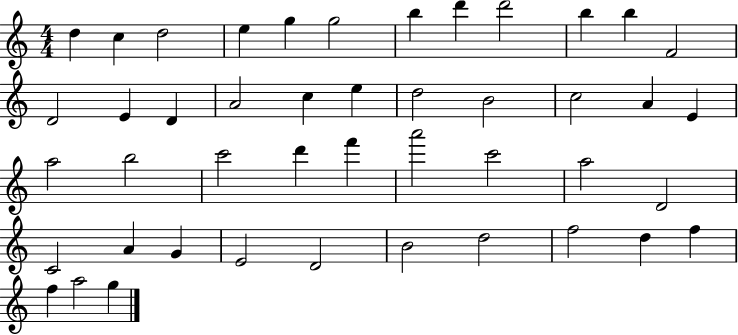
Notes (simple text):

D5/q C5/q D5/h E5/q G5/q G5/h B5/q D6/q D6/h B5/q B5/q F4/h D4/h E4/q D4/q A4/h C5/q E5/q D5/h B4/h C5/h A4/q E4/q A5/h B5/h C6/h D6/q F6/q A6/h C6/h A5/h D4/h C4/h A4/q G4/q E4/h D4/h B4/h D5/h F5/h D5/q F5/q F5/q A5/h G5/q